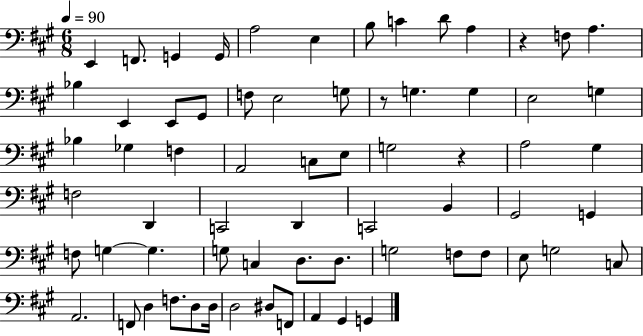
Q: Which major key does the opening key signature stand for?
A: A major